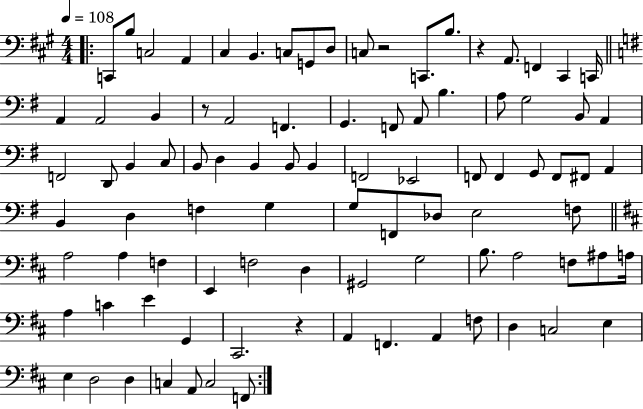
X:1
T:
M:4/4
L:1/8
Q:1/4=108
K:A clef=bass
|: =C,, B, =C,4 A,,2 | C,2 B,,3 =C, =G,, D, | =C, z4 =C,,3/2 B,3/2 | z2 A,,3/2 =F,,2 C,,2 =C,,/2 ||
K:Em clef=bass
A,,2 A,,4 B,,2 | z A,,4 =F,,3 | G,,3 =F,, A,, B,3 | A, G,4 B,, A,,2 |
=F,,4 D,, B,,2 C, | B,, D,2 B,,2 B,, B,,2 | =F,,4 _E,,4 | =F,, =F,,2 G,, =F,, ^F,, A,,2 |
B,,2 D,2 =F,2 G,2 | G, =F,, _D, E,4 =F, ||
K:D clef=bass
A,4 A,2 =F,2 | E,,2 =F,4 D,2 | ^G,,4 =G,4 | B,3/2 A,4 =F, ^A, =A,/2 |
A,2 =C2 E2 G,,2 | C,,6 z2 | A,,2 =F,,3 A,,2 =F, | D,2 =C,4 E,2 |
E,2 D,4 D,2 | =C,2 A,, =C,4 =F,, :|